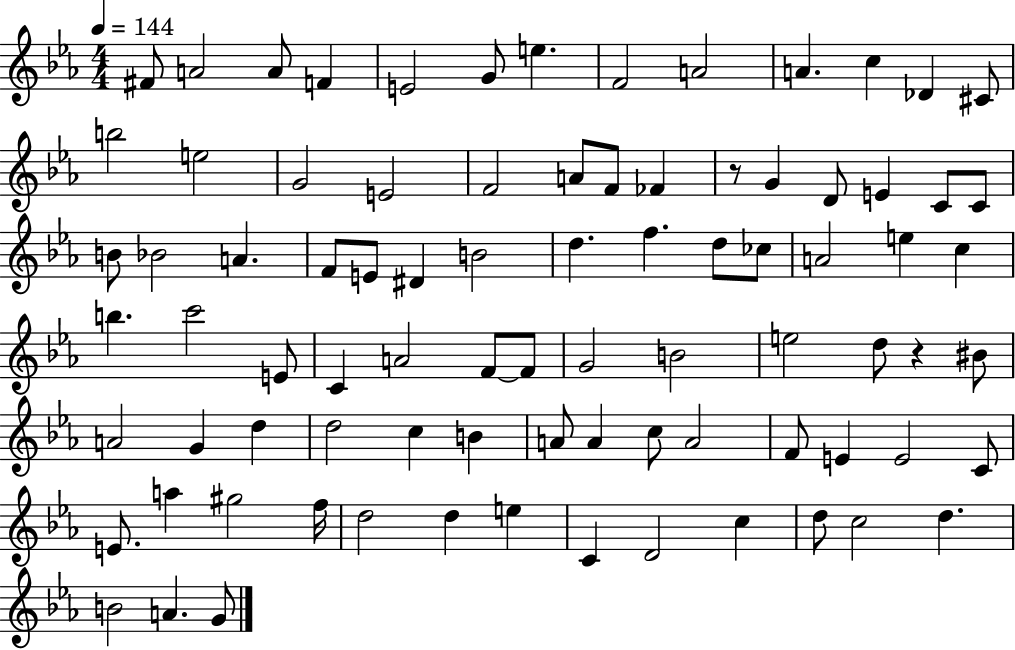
X:1
T:
M:4/4
L:1/8
Q:1/4=144
K:Eb
^F =A4 =A =F2 | =E4 G =e3 | F4 =A4 | =A3 c2 _D2 ^C |
=b4 =e4 | G4 =E4 | F4 =A F _F2 | z G2 D =E2 C C |
=B _B4 =A3 | F =E ^D2 =B4 | d3 f3 d _c | =A4 =e2 c2 |
=b3 c'4 =E | C2 =A4 F- F | G4 =B4 | =e4 d z2 ^B |
=A4 G2 d2 | d4 c2 =B2 | =A =A2 c =A4 | F =E2 =E4 C |
=E3/2 =a2 ^g4 f/2 | d4 d2 =e2 | C2 D4 c2 | d c4 d3 |
=B4 =A3 G |]